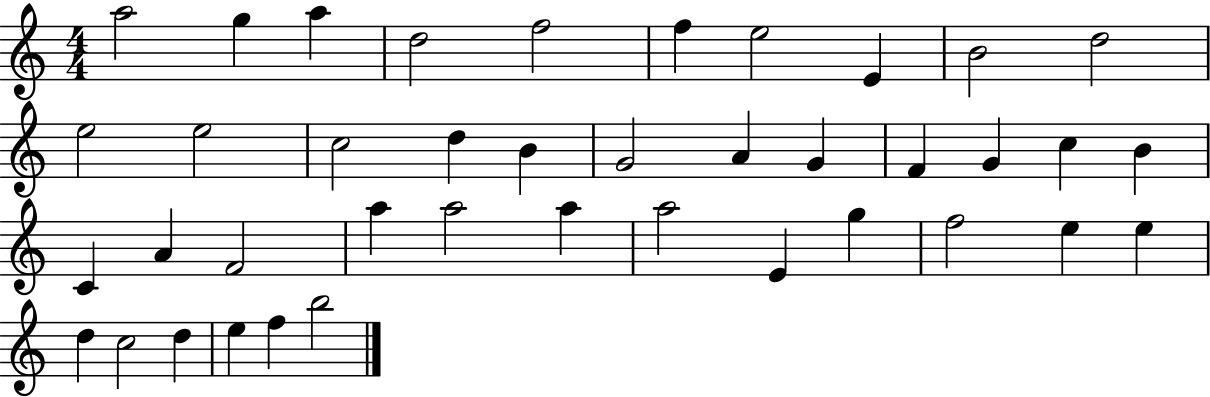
A5/h G5/q A5/q D5/h F5/h F5/q E5/h E4/q B4/h D5/h E5/h E5/h C5/h D5/q B4/q G4/h A4/q G4/q F4/q G4/q C5/q B4/q C4/q A4/q F4/h A5/q A5/h A5/q A5/h E4/q G5/q F5/h E5/q E5/q D5/q C5/h D5/q E5/q F5/q B5/h